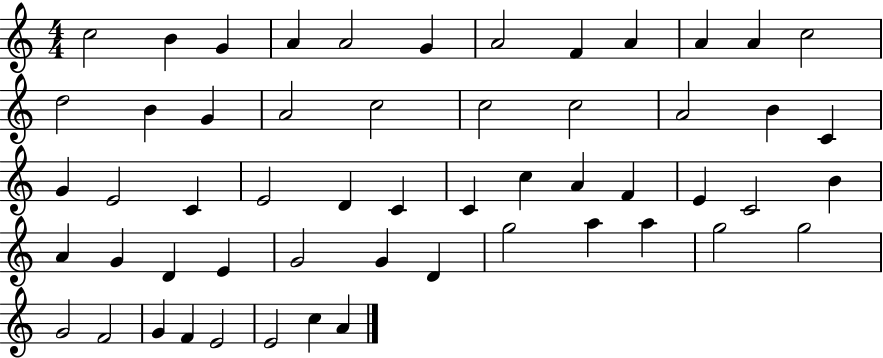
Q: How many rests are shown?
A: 0